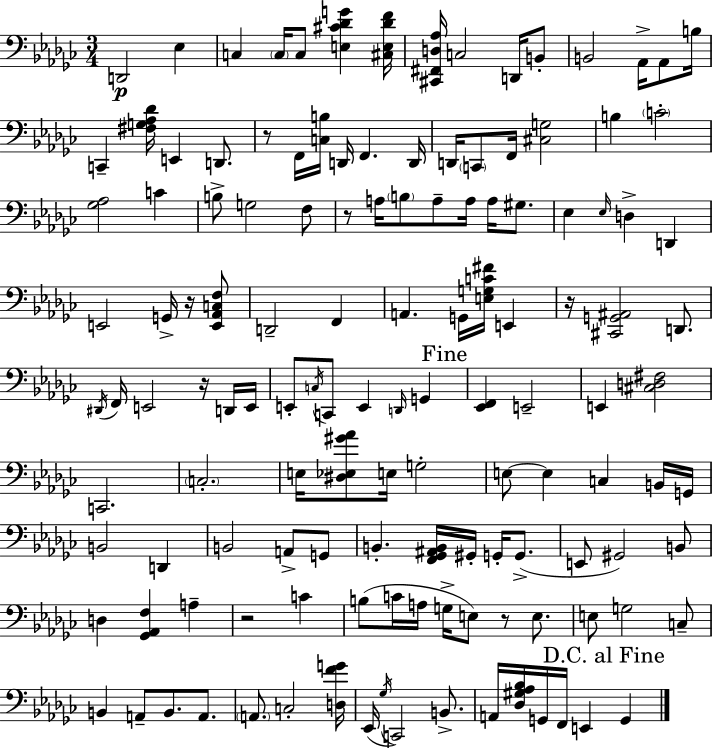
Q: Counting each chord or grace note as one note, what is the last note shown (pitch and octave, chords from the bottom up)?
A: G2